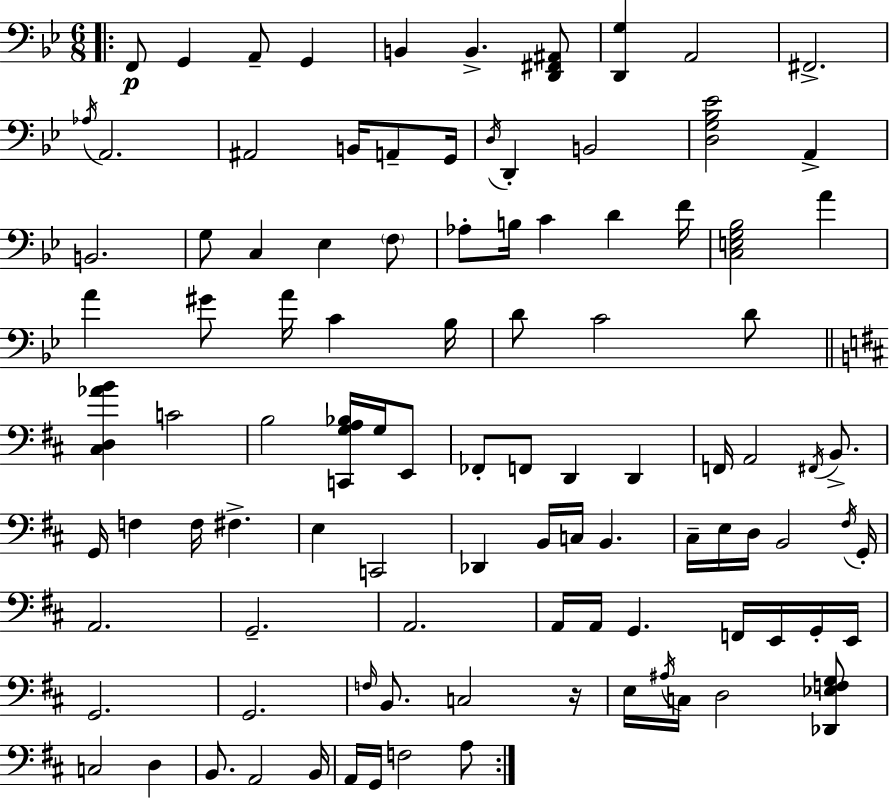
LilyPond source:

{
  \clef bass
  \numericTimeSignature
  \time 6/8
  \key g \minor
  \repeat volta 2 { \bar ".|:" f,8\p g,4 a,8-- g,4 | b,4 b,4.-> <d, fis, ais,>8 | <d, g>4 a,2 | fis,2.-> | \break \acciaccatura { aes16 } a,2. | ais,2 b,16 a,8-- g,16 | \acciaccatura { d16 } d,4-. b,2 | <d g bes ees'>2 a,4-> | \break b,2. | g8 c4 ees4 \parenthesize f8 | aes8-. b16 c'4 d'4 f'16 | <c e g bes>2 a'4 | \break a'4 gis'8 a'16 c'4 bes16 | d'8 c'2 d'8 | \bar "||" \break \key d \major <cis d aes' b'>4 c'2 | b2 <c, g a bes>16 g16 e,8 | fes,8-. f,8 d,4 d,4 | f,16 a,2 \acciaccatura { fis,16 } b,8.-> | \break g,16 f4 f16 fis4.-> | e4 c,2 | des,4 b,16 c16 b,4. | cis16-- e16 d16 b,2 \acciaccatura { fis16 } g,16-. | \break a,2. | g,2.-- | a,2. | a,16 a,16 g,4. f,16 e,16 g,16-. e,16 | \break g,2. | g,2. | \grace { f16 } b,8. c2 r16 | e16 \acciaccatura { ais16 } c16 d2 <des, ees f g>8 | \break c2 d4 | b,8. a,2 b,16 | a,16 g,16 f2 a8 | }
}